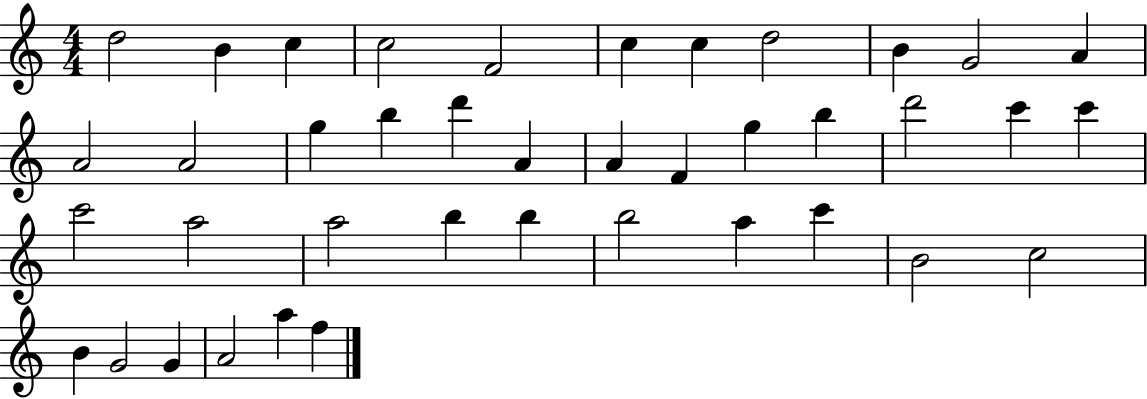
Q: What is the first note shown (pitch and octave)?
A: D5